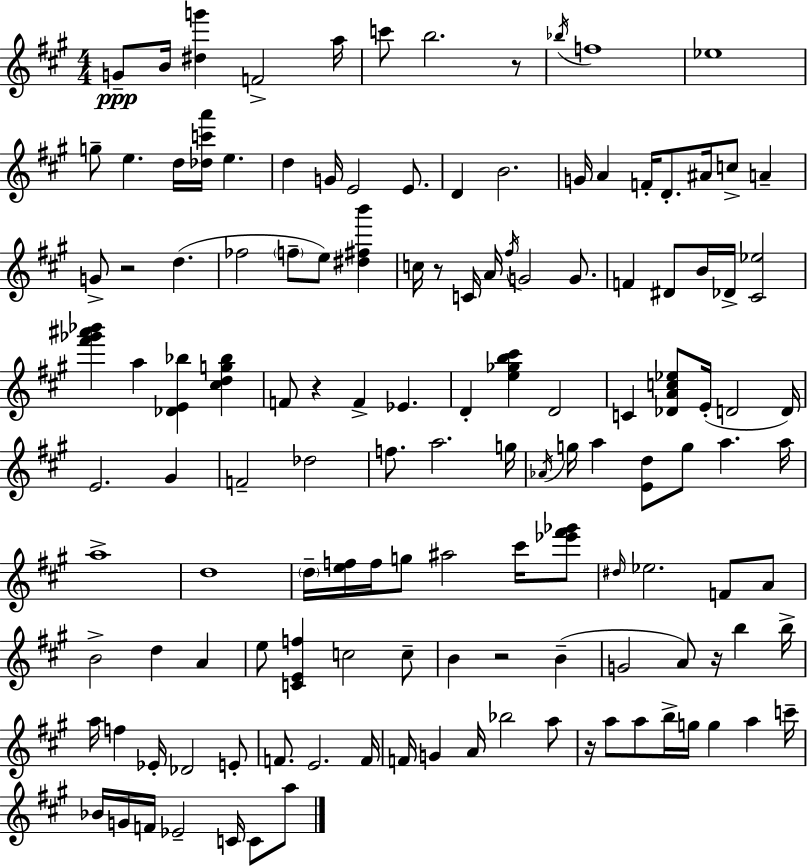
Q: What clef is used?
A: treble